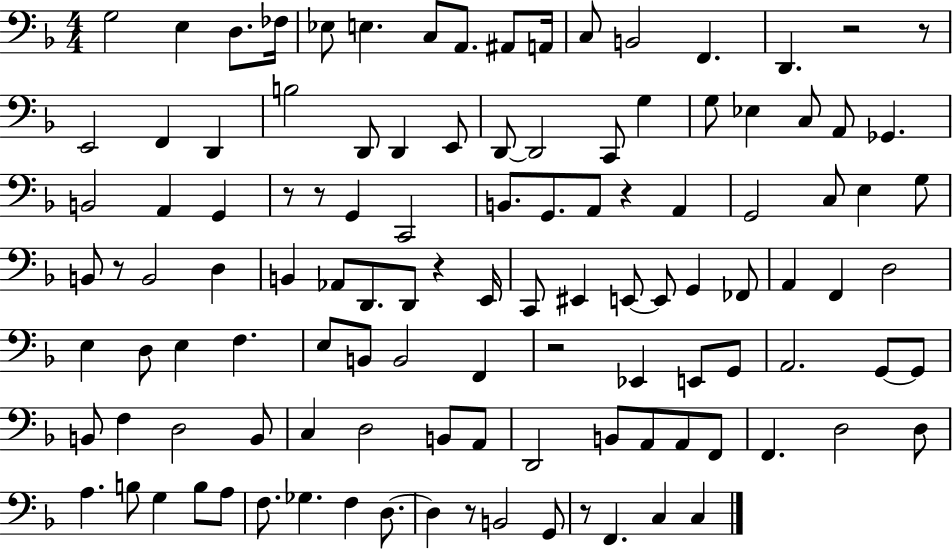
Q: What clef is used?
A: bass